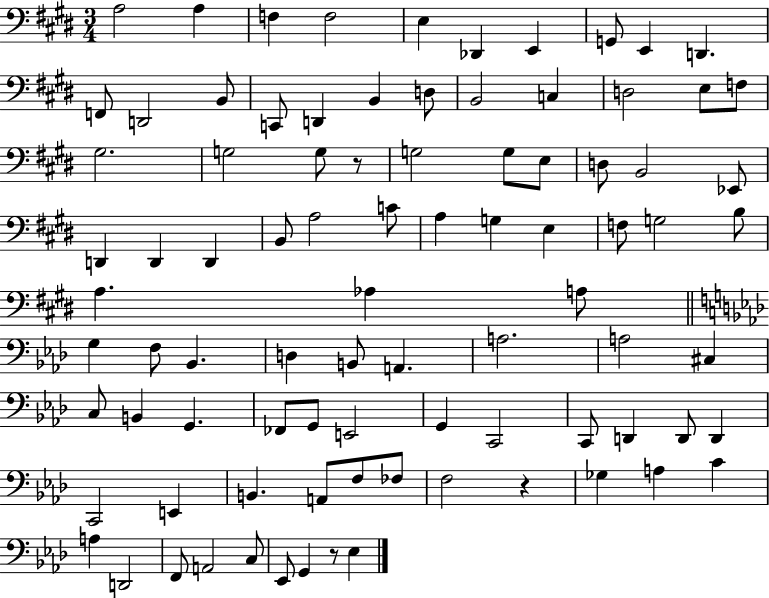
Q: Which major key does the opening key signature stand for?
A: E major